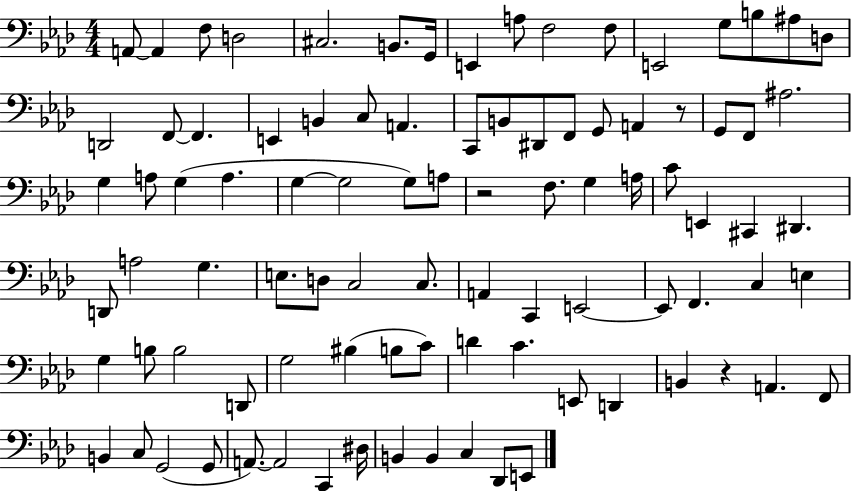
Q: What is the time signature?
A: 4/4